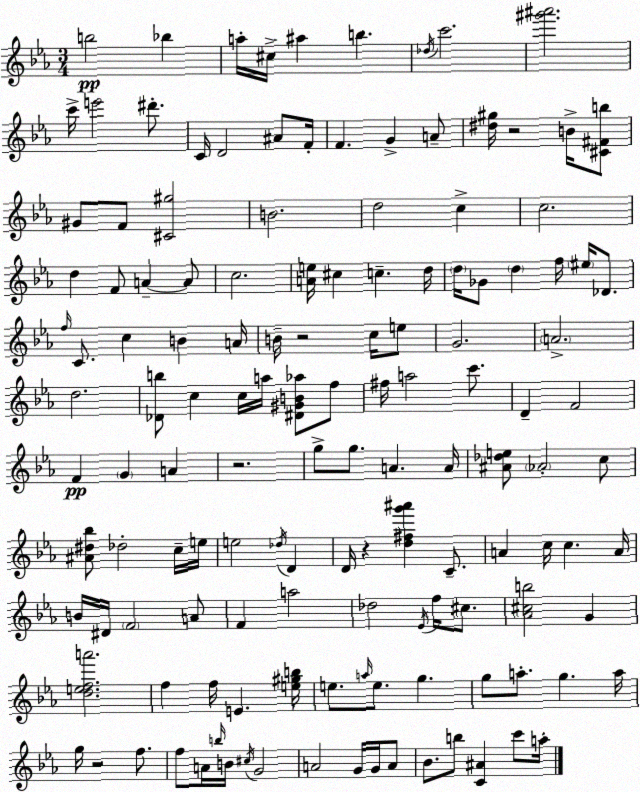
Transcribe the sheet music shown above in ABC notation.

X:1
T:
M:3/4
L:1/8
K:Eb
!pp!=b4 _b2 | .=a/2 !accent!^c/2 ^a2 =b3 | {/_d/2} c'6 | [^g'^a']6 |
!accent!c'/2 =e'4 .^d'3/2 | C/2 D4 ^A .F/2 | F3 !accent!G2 !tenuto!=A | [^d^g]/2 z4 !accent!=B/2 [^C^F=b] |
^G F [^C^g]4 | =B6 | d4 !accent!c2 | c6 |
d2 F !tenuto!=A2- =A | c6 | [=A=e]/2 ^c2 !tenuto!=c3 d/2 | d/2 _G d2 f/2 ^e/2 _D3/2 |
{f/2} C3/2 c2 =B2 =A/2 | !tenuto!=B/2 z4 c/2 =e | G6 | !accent!=A6 |
d6 | [_D=b] c2 c/2 =a/2 [^D^G=B_a] f | ^f/2 =a4 c'3/2 | !tenuto!D2 F4 |
!pp!F2 G2 =A2 | z6 | !accent!g g3/2 =A3 =A/2 | [^A_d=e] ._A4 c |
[^A^db] ._d4 !tenuto!c/2 =e/2 | =e4 {/_d/2} =D2 | D/2 z2 [d^fg'^a']2 !tenuto!C3/2 | =A2 c/2 c3 =A/2 |
=B/2 ^D/2 F4 =A | F2 =a4 | _d4 {/E/2} f/2 ^c3/2 | [A^c=b]4 G2 |
[d=ef=a']6 | f2 f/2 =E3 [=e^g=b]/2 | =e3/2 {=a/2} =e3/2 g3 | g .=a3/2 g3 =a/2 |
g/2 z4 f3/2 | f =A/2 {=b/2} =B/2 {/^c/2} G4 | =A4 G/2 G/2 =A | B3/2 =b [C^A]2 c' .=a/2 |]